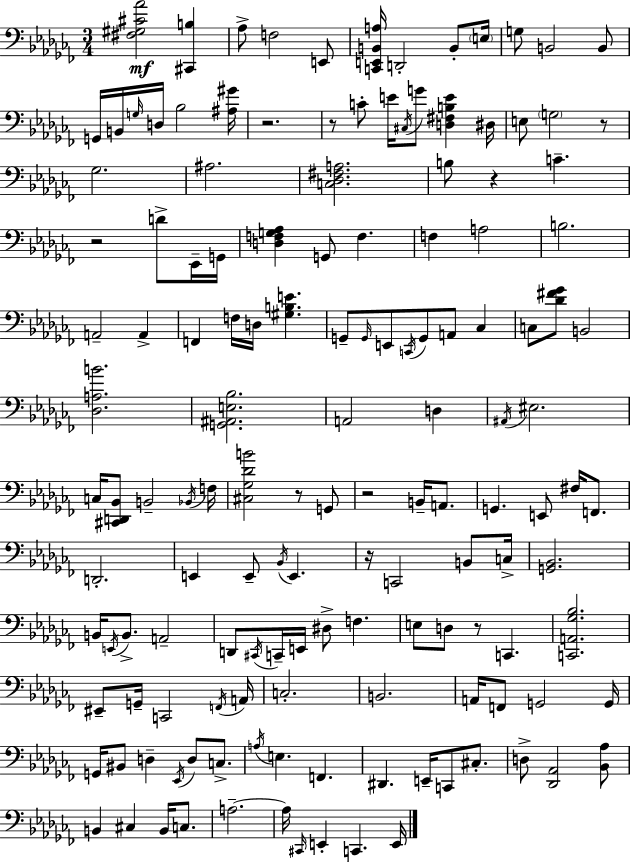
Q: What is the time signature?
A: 3/4